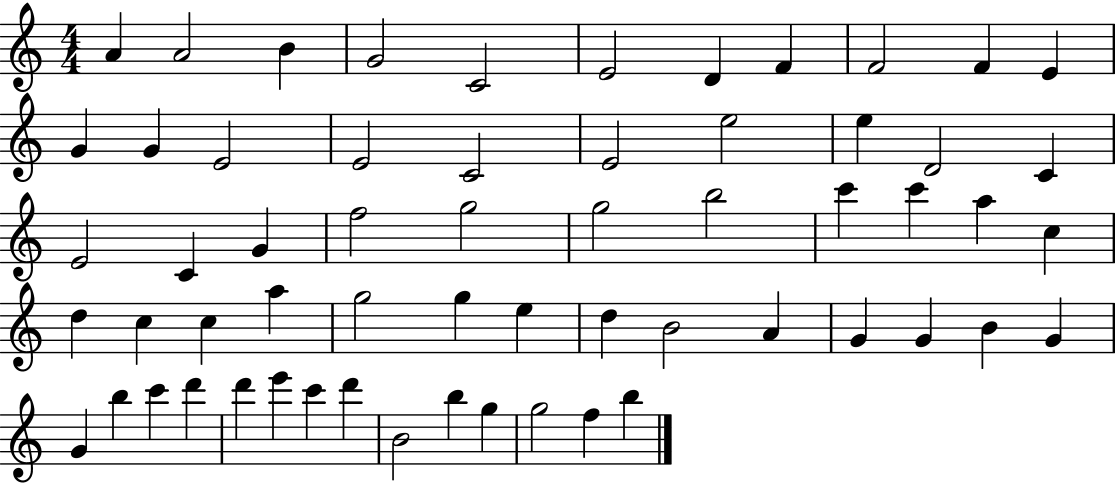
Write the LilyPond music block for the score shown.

{
  \clef treble
  \numericTimeSignature
  \time 4/4
  \key c \major
  a'4 a'2 b'4 | g'2 c'2 | e'2 d'4 f'4 | f'2 f'4 e'4 | \break g'4 g'4 e'2 | e'2 c'2 | e'2 e''2 | e''4 d'2 c'4 | \break e'2 c'4 g'4 | f''2 g''2 | g''2 b''2 | c'''4 c'''4 a''4 c''4 | \break d''4 c''4 c''4 a''4 | g''2 g''4 e''4 | d''4 b'2 a'4 | g'4 g'4 b'4 g'4 | \break g'4 b''4 c'''4 d'''4 | d'''4 e'''4 c'''4 d'''4 | b'2 b''4 g''4 | g''2 f''4 b''4 | \break \bar "|."
}